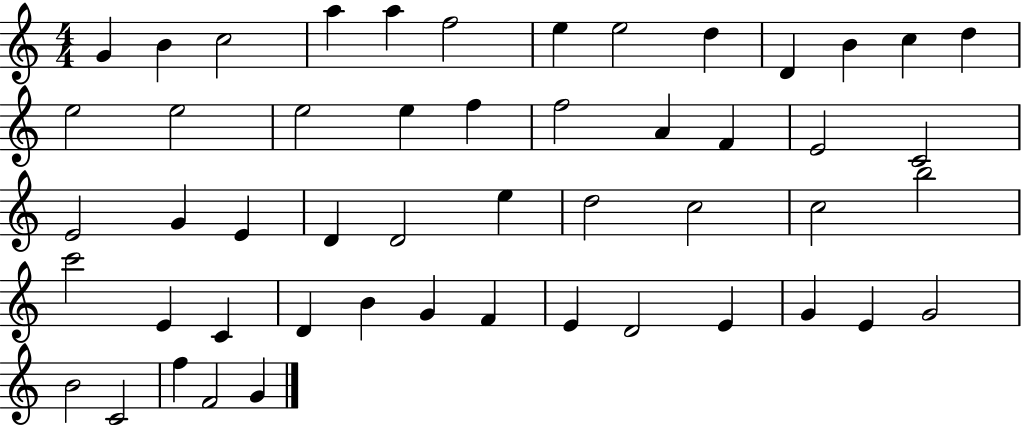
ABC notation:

X:1
T:
M:4/4
L:1/8
K:C
G2 B2 c4 | a2 a2 f4 | e2 e4 d2 | D2 B2 c2 d2 |
e4 e4 | e4 e2 f2 | f4 A2 F2 | E4 C4 |
E4 G2 E2 | D2 D4 e2 | d4 c4 | c4 b4 |
c'4 E2 C2 | D2 B2 G2 F2 | E2 D4 E2 | G2 E2 G4 |
B4 C4 | f2 F4 G2 |]